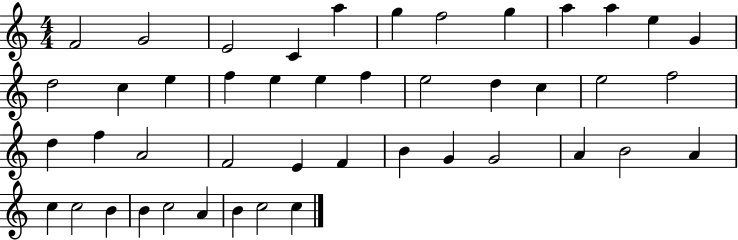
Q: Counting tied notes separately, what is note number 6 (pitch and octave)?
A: G5